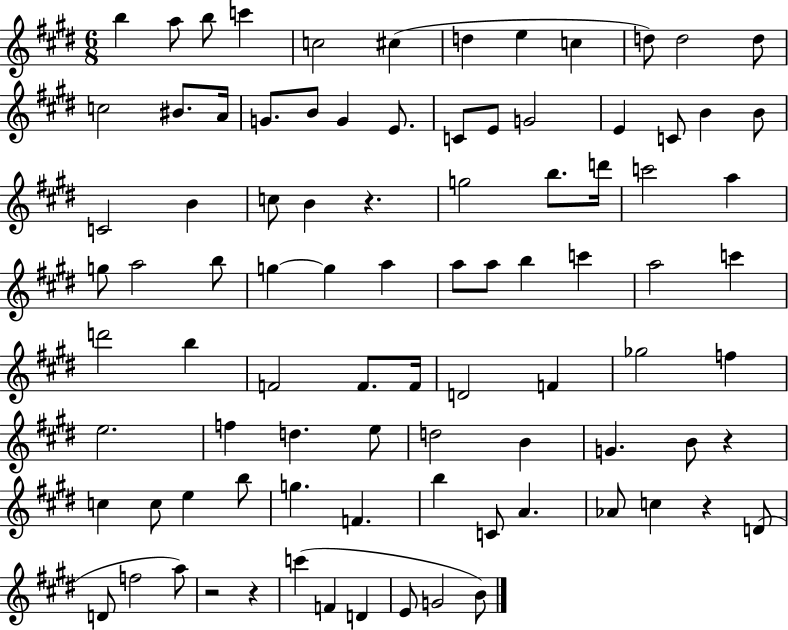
X:1
T:
M:6/8
L:1/8
K:E
b2 a b =c'2 | =c4 (^c2 | =d2 e2 =c2 | =d) =d4 =d |
=c4 ^B3/2 A/2 | =G3/2 B =G2 E3/2 | =C E =G4 | E2 =C B2 B |
=C4 B2 | =c B2 z3 | =g4 b3/2 =d'/2 | =c'4 a2 |
=g a4 b | =g2- =g2 a2 | a a b2 =c'2 | a4 =c'2 |
=d'4 b2 | =F4 =F3/2 =F/2 | =D4 =F2 | _g4 =f2 |
e6 | =f2 =d3 e | =d4 B2 | =G3 B z2 |
=c2 =c e2 b | =g3 =F3 | b2 =C A3 | _A =c2 z2 (=D |
=D =f4 a) | z4 z2 | (=c'2 =F2 =D2 | E =G4 B) |]